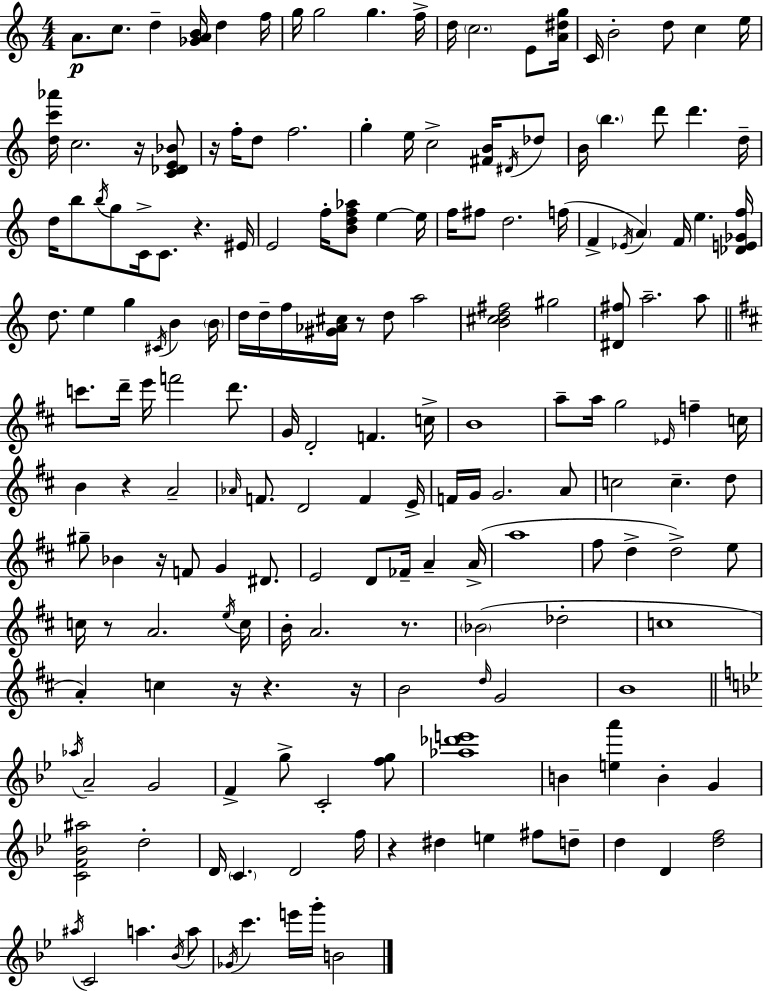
{
  \clef treble
  \numericTimeSignature
  \time 4/4
  \key c \major
  a'8.\p c''8. d''4-- <ges' a' b'>16 d''4 f''16 | g''16 g''2 g''4. f''16-> | d''16 \parenthesize c''2. e'8 <a' dis'' g''>16 | c'16 b'2-. d''8 c''4 e''16 | \break <d'' c''' aes'''>16 c''2. r16 <c' des' e' bes'>8 | r16 f''16-. d''8 f''2. | g''4-. e''16 c''2-> <fis' b'>16 \acciaccatura { dis'16 } des''8 | b'16 \parenthesize b''4. d'''8 d'''4. d''16-- | \break d''16 b''8 \acciaccatura { b''16 } g''8 c'16-> c'8. r4. eis'16 | e'2 f''16-. <b' d'' f'' aes''>8 e''4~ e''16 | f''16 fis''8 d''2. f''16( | f'4-> \acciaccatura { ees'16 } \parenthesize a'4) f'16 e''4. <des' e' ges' f''>16 | \break d''8. e''4 g''4 \acciaccatura { cis'16 } b'4 \parenthesize b'16 | d''16 d''16-- f''16 <gis' aes' cis''>16 r8 d''8 a''2 | <b' cis'' d'' fis''>2 gis''2 | <dis' fis''>8 a''2.-- a''8 | \break \bar "||" \break \key b \minor c'''8. d'''16-- e'''16 f'''2 d'''8. | g'16 d'2-. f'4. c''16-> | b'1 | a''8-- a''16 g''2 \grace { ees'16 } f''4-- c''16 | \break b'4 r4 a'2-- | \grace { aes'16 } f'8. d'2 f'4 e'16-> | f'16 g'16 g'2. a'8 | c''2 c''4.-- d''8 | \break gis''8-- bes'4 r16 f'8 g'4 dis'8. | e'2 d'8 fes'16-- a'4-- a'16->( | a''1 | fis''8 d''4-> d''2->) e''8 | \break c''16 r8 a'2. \acciaccatura { e''16 } c''16 | b'16-. a'2. r8. | \parenthesize bes'2( des''2-. | c''1 | \break a'4-.) c''4 r16 r4. r16 | b'2 \grace { d''16 } g'2 | b'1 | \bar "||" \break \key bes \major \acciaccatura { aes''16 } a'2-- g'2 | f'4-> g''8-> c'2-. <f'' g''>8 | <aes'' des''' e'''>1 | b'4 <e'' a'''>4 b'4-. g'4 | \break <c' f' bes' ais''>2 d''2-. | d'16 \parenthesize c'4. d'2 f''16 | r4 dis''4 e''4 fis''8 d''8-- | d''4 d'4 <d'' f''>2 | \break \acciaccatura { ais''16 } c'2 a''4. \acciaccatura { bes'16 } a''8 | \acciaccatura { ges'16 } c'''4. e'''16 g'''16-. b'2 | \bar "|."
}